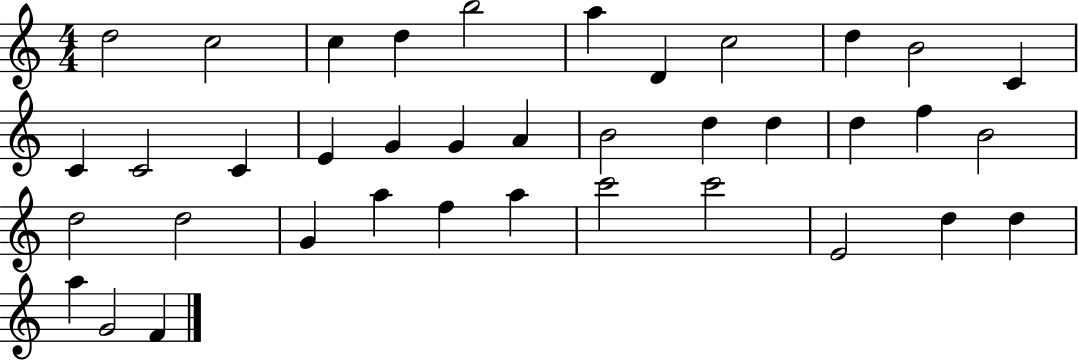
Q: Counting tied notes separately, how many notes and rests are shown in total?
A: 38